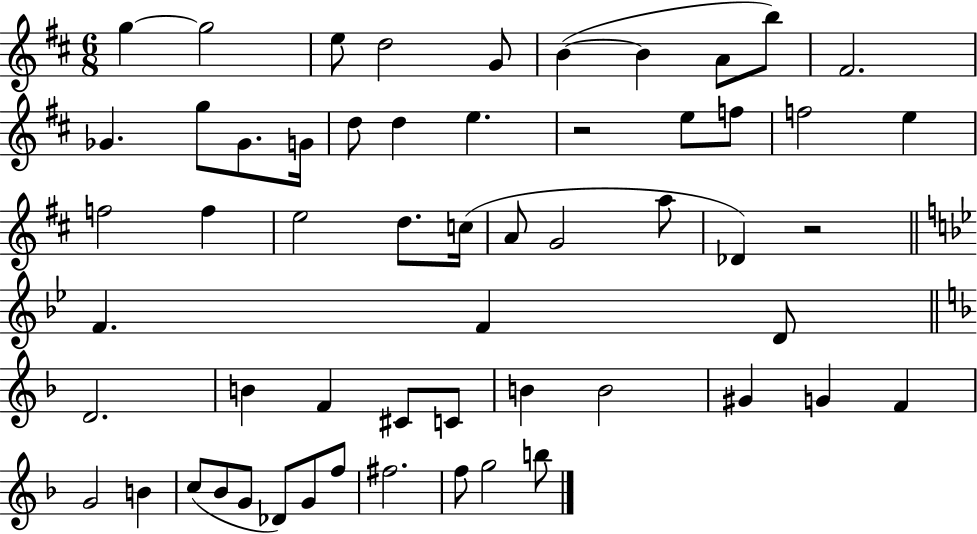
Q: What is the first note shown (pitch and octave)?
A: G5